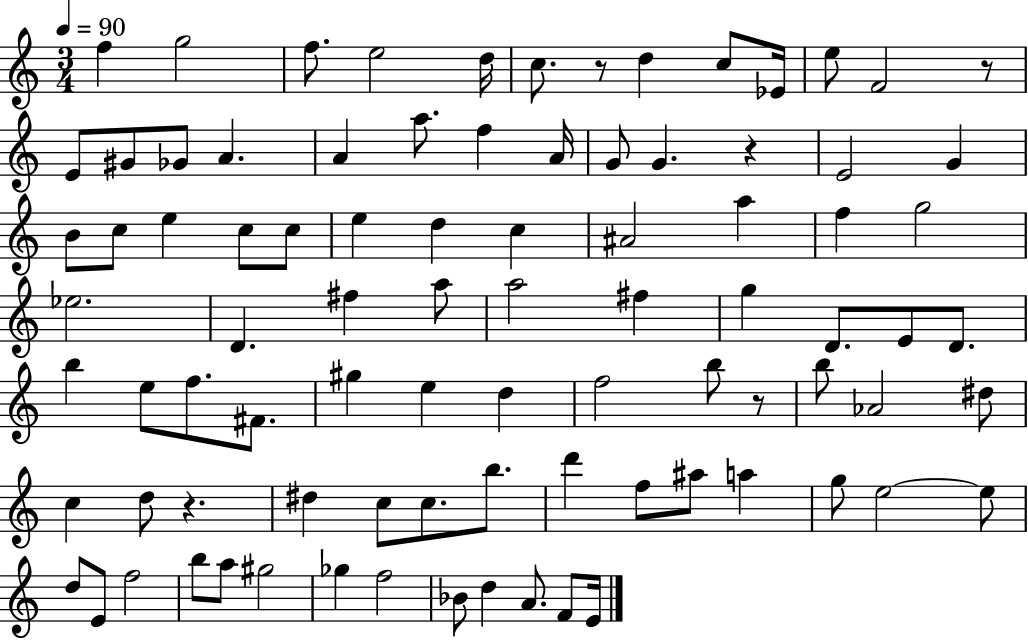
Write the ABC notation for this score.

X:1
T:
M:3/4
L:1/8
Q:1/4=90
K:C
f2 g4 | f3/2 e4 d/2 | c3/2 z d2 c _E/2 | e F4 z |
E ^G _G A3 | A2 a3/2 f2 A/2 | G G3 z2 | E4 G2 |
B c e2 c c | e2 d2 c2 | ^A4 =a2 | f2 g4 |
_e6 | D3 ^f2 a | a4 ^f2 | g2 D3/2 E D3/2 |
b2 e f3/2 ^F3/2 | ^g2 e2 d2 | f4 b z | b _A4 ^d |
c2 d z3 | ^d2 c c3/2 b3/2 | d'2 f ^a =a2 | g e4- e |
d E f4 | b a ^g4 | _g2 f4 | _B d2 A3/2 F E/2 |]